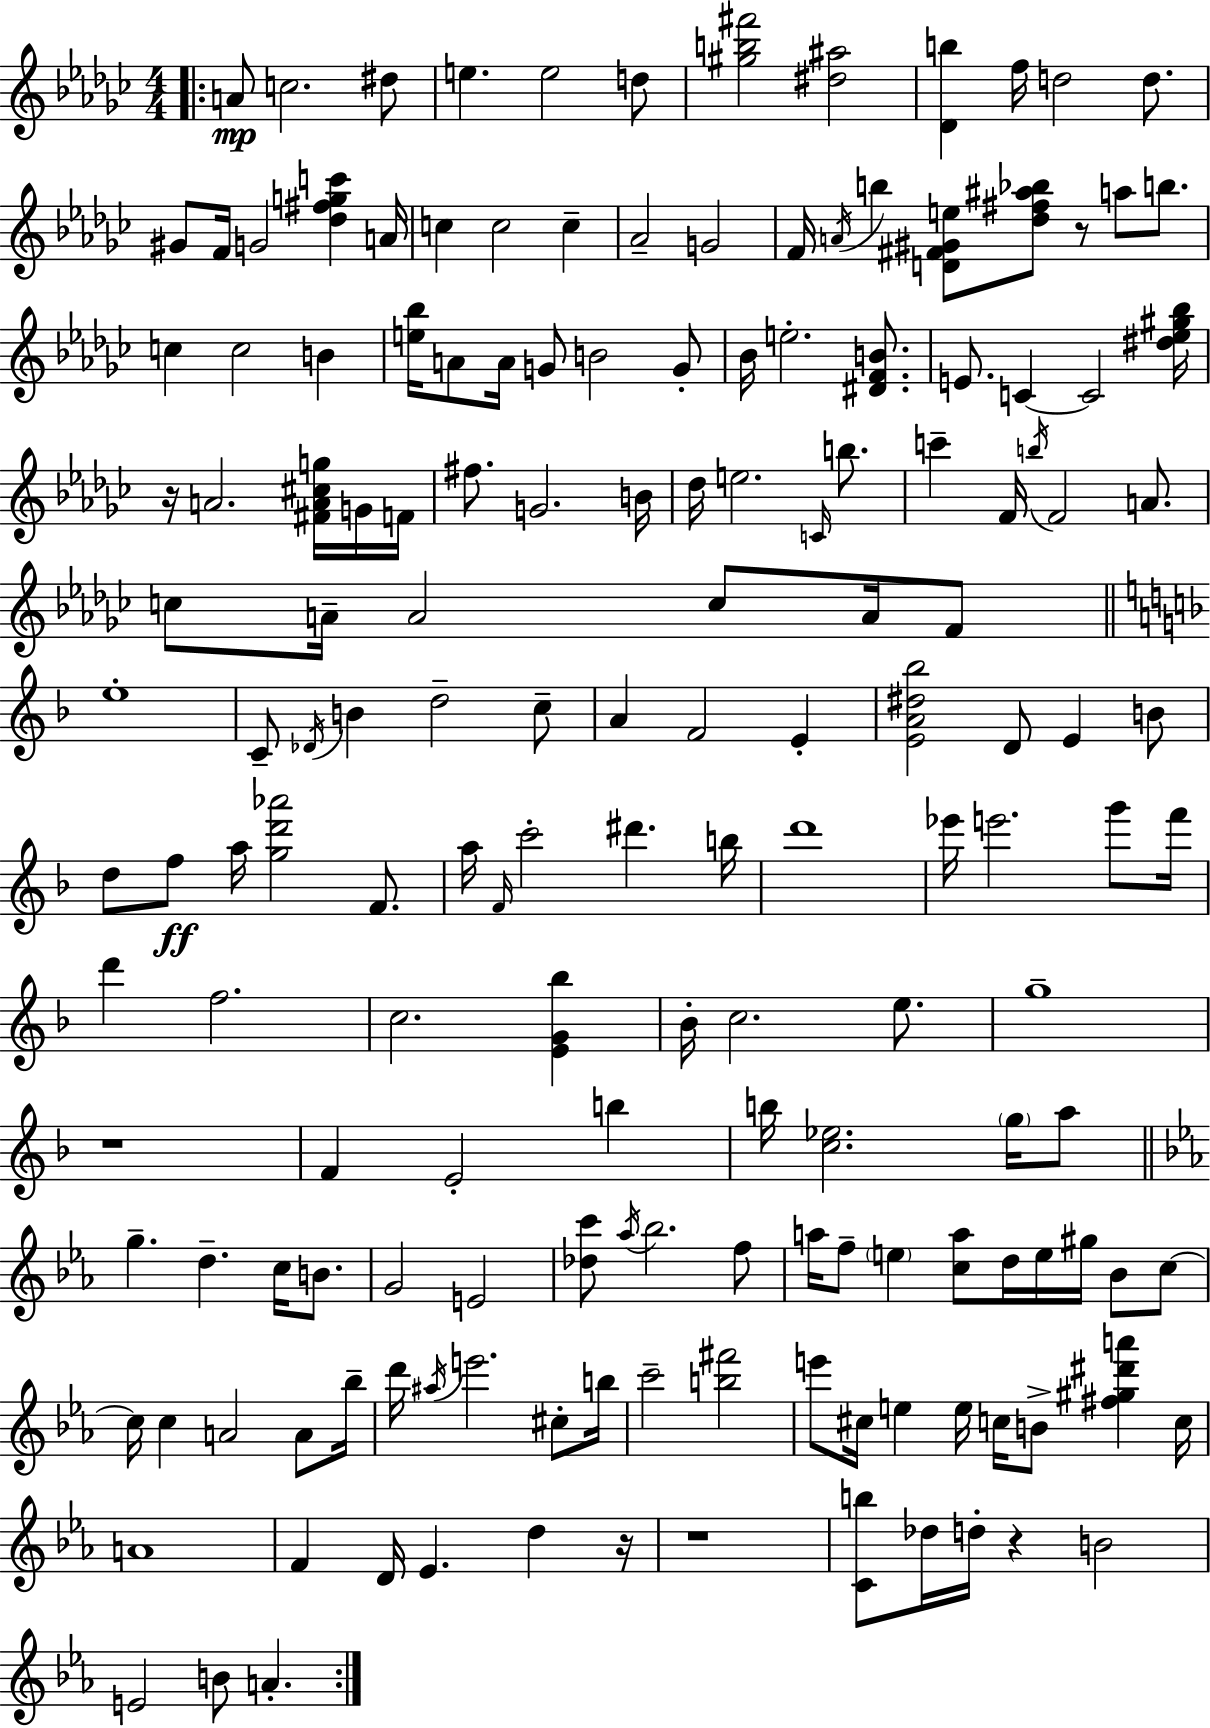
A4/e C5/h. D#5/e E5/q. E5/h D5/e [G#5,B5,F#6]/h [D#5,A#5]/h [Db4,B5]/q F5/s D5/h D5/e. G#4/e F4/s G4/h [Db5,F#5,G5,C6]/q A4/s C5/q C5/h C5/q Ab4/h G4/h F4/s {A4/s} B5/q [D4,F#4,G#4,E5]/e [Db5,F#5,A#5,Bb5]/e R/e A5/e B5/e. C5/q C5/h B4/q [E5,Bb5]/s A4/e A4/s G4/e B4/h G4/e Bb4/s E5/h. [D#4,F4,B4]/e. E4/e. C4/q C4/h [D#5,Eb5,G#5,Bb5]/s R/s A4/h. [F#4,A4,C#5,G5]/s G4/s F4/s F#5/e. G4/h. B4/s Db5/s E5/h. {C4/s} B5/e. C6/q F4/s {B5/s} F4/h A4/e. C5/e A4/s A4/h C5/e A4/s F4/e E5/w C4/e {Db4/s} B4/q D5/h C5/e A4/q F4/h E4/q [E4,A4,D#5,Bb5]/h D4/e E4/q B4/e D5/e F5/e A5/s [G5,D6,Ab6]/h F4/e. A5/s {F4/s} C6/h D#6/q. B5/s D6/w Eb6/s E6/h. G6/e F6/s D6/q F5/h. C5/h. [E4,G4,Bb5]/q Bb4/s C5/h. E5/e. G5/w R/w F4/q E4/h B5/q B5/s [C5,Eb5]/h. G5/s A5/e G5/q. D5/q. C5/s B4/e. G4/h E4/h [Db5,C6]/e {Ab5/s} Bb5/h. F5/e A5/s F5/e E5/q [C5,A5]/e D5/s E5/s G#5/s Bb4/e C5/e C5/s C5/q A4/h A4/e Bb5/s D6/s {A#5/s} E6/h. C#5/e B5/s C6/h [B5,F#6]/h E6/e C#5/s E5/q E5/s C5/s B4/e [F#5,G#5,D#6,A6]/q C5/s A4/w F4/q D4/s Eb4/q. D5/q R/s R/w [C4,B5]/e Db5/s D5/s R/q B4/h E4/h B4/e A4/q.